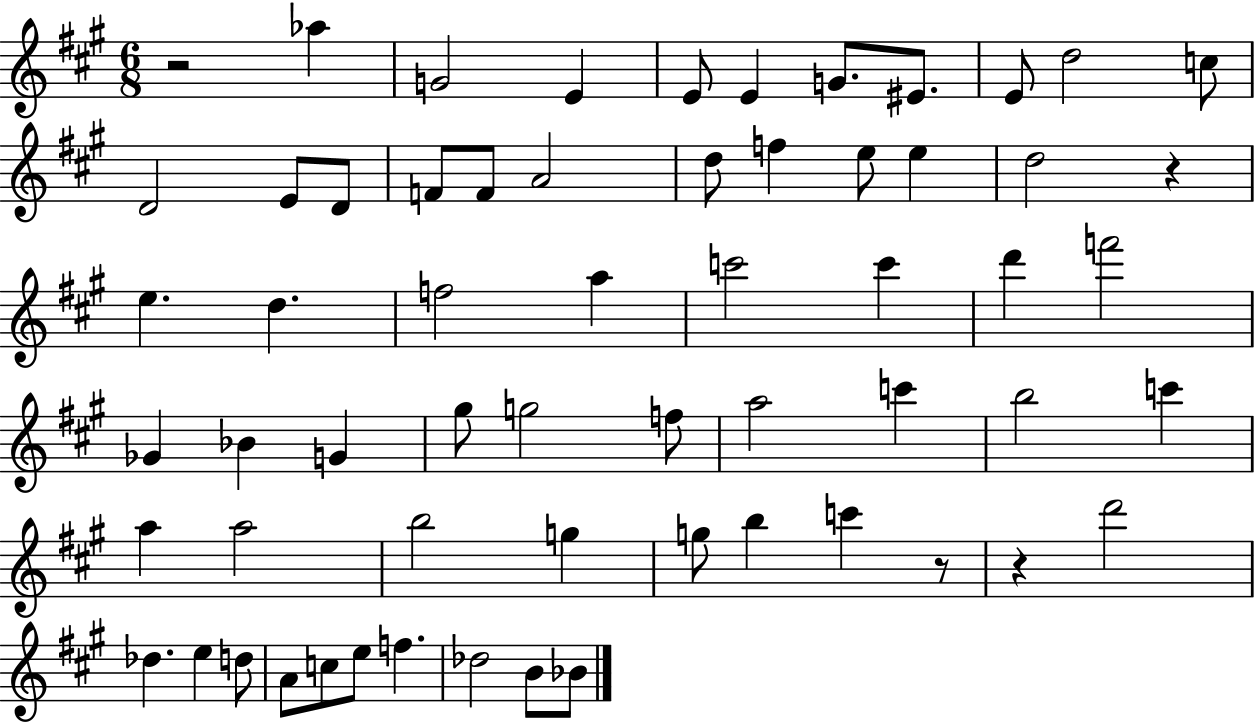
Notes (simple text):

R/h Ab5/q G4/h E4/q E4/e E4/q G4/e. E#4/e. E4/e D5/h C5/e D4/h E4/e D4/e F4/e F4/e A4/h D5/e F5/q E5/e E5/q D5/h R/q E5/q. D5/q. F5/h A5/q C6/h C6/q D6/q F6/h Gb4/q Bb4/q G4/q G#5/e G5/h F5/e A5/h C6/q B5/h C6/q A5/q A5/h B5/h G5/q G5/e B5/q C6/q R/e R/q D6/h Db5/q. E5/q D5/e A4/e C5/e E5/e F5/q. Db5/h B4/e Bb4/e